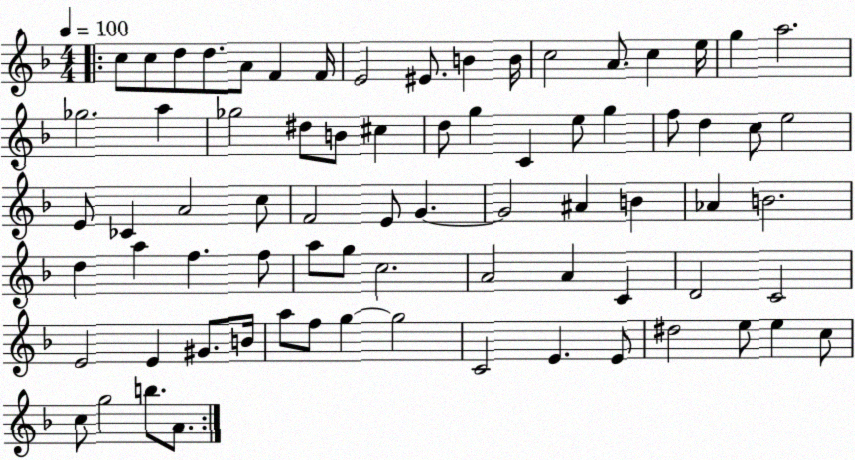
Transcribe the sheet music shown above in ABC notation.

X:1
T:
M:4/4
L:1/8
Q:1/4=100
K:F
|: c c d d3/2 A F2 F/2 | E4 ^E3/2 =B2 =B/2 | c4 A3/2 c2 e/2 | g2 a6 |
_g6 a2 | _g4 ^d =B ^c2 | d g2 C2 e g2 | f d2 c e4 |
E _C2 A4 =c | F4 E G3- | G4 ^A2 =B2 | _A2 =B6 |
d2 a2 f3 f | a g c6 | A4 A2 C2 | D4 C4 |
E4 E2 ^G3/2 =B/2 | a f g2- g4 | C4 E3 E | ^d4 e e2 c |
c g4 =b3/2 A3/2 :|